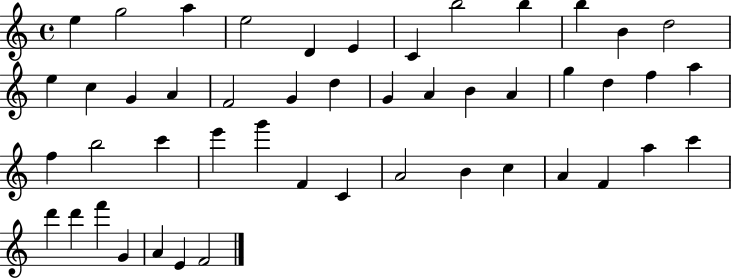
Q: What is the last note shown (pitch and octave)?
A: F4